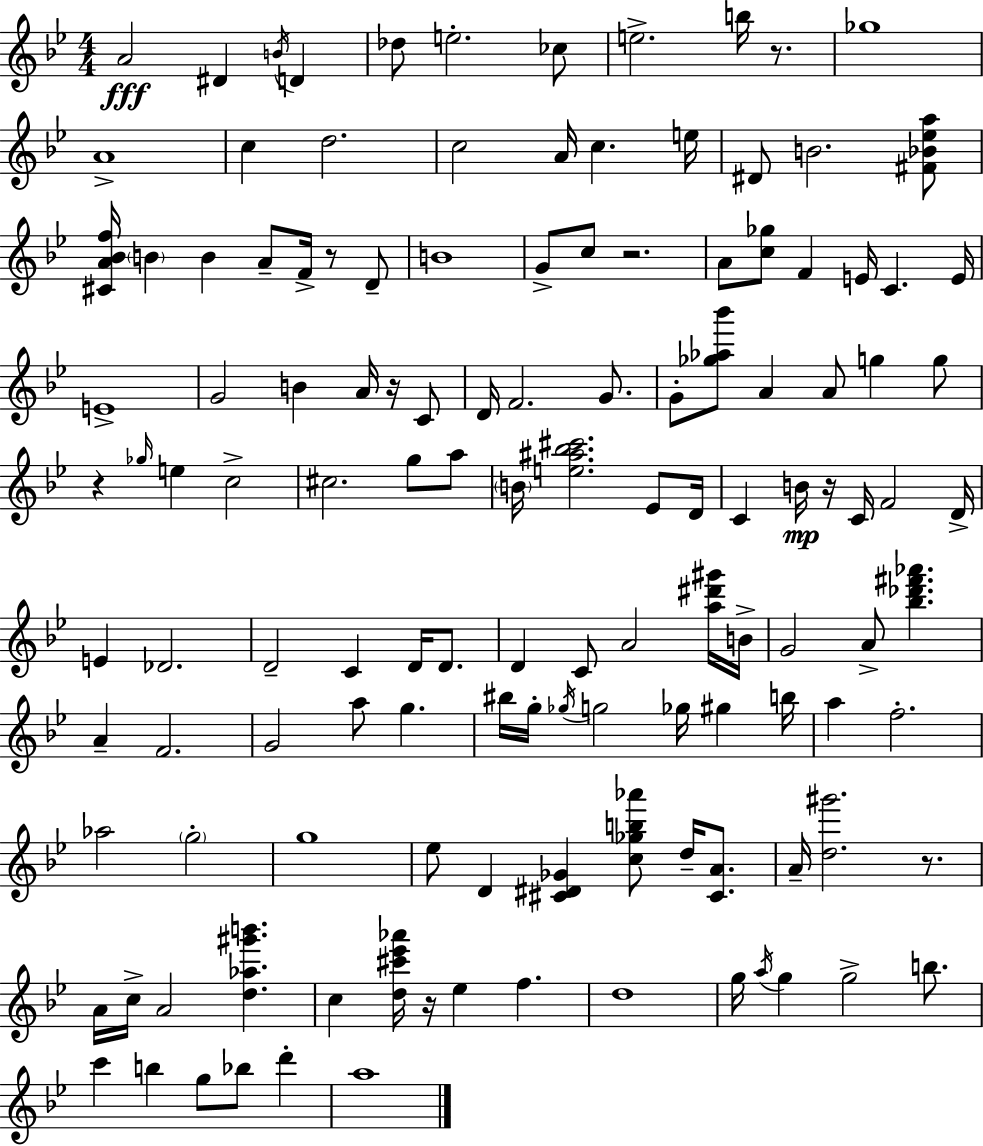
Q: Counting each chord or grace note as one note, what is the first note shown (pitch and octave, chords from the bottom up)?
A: A4